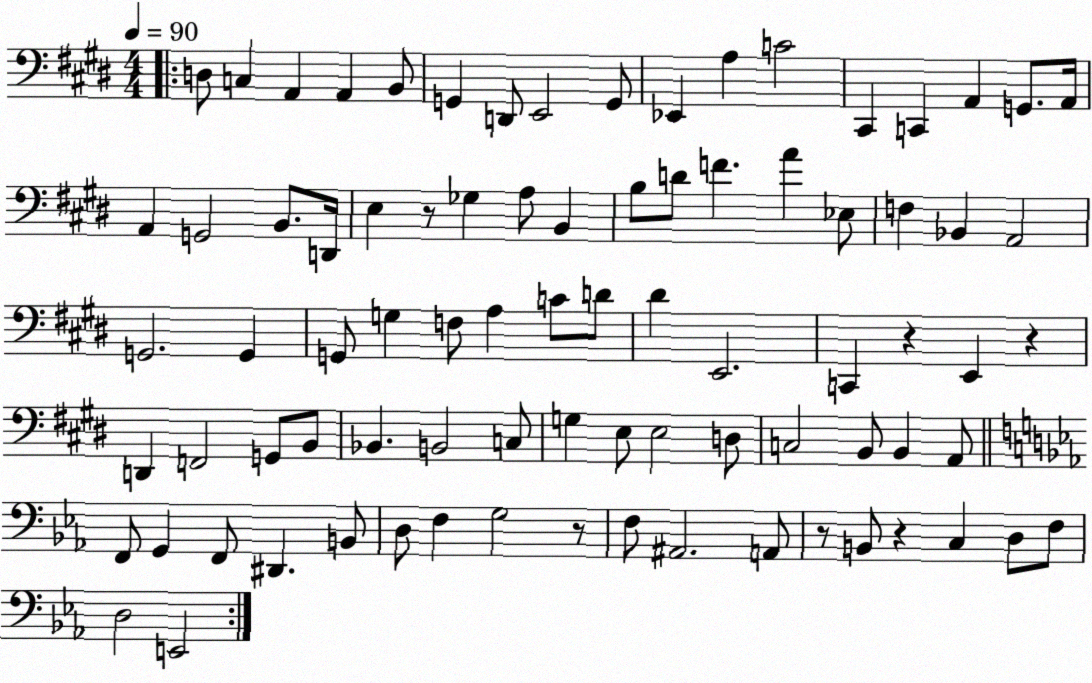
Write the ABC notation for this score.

X:1
T:
M:4/4
L:1/8
Q:1/4=90
K:E clef=bass
|: =D, =C,2 A,,2 A,,2 B,, | =G,,2 =D,, E,,4 =G,, | _E,,2 A,2 =C4 | C,,2 =C,,2 A,,2 =G,,3/2 A,,/2 |
A,,2 =G,,4 B,,3/2 =D,,/2 | E,2 z _G,2 A, B,,2 | B, =D =F3 A2 _E, | =F,2 _B,,2 A,,4 |
=G,,6 =G,,2 | =G,, =G,2 =F, A,2 =C =D | D2 E,,6 | =C,,2 z2 E,,2 z2 |
=D,,2 =F,,4 =G,, B,, | _B,,3 =B,,4 =C, | =G,2 E, E,4 =D, | =C,4 B,, B,,2 A,, ||
K:Eb clef=bass
F,, G,,2 F,, ^D,,3 =B,, | D, F,2 G,4 z | F, ^A,,6 =A,, | z =B,, z2 C,2 D, F, |
D,4 =E,,4 :|